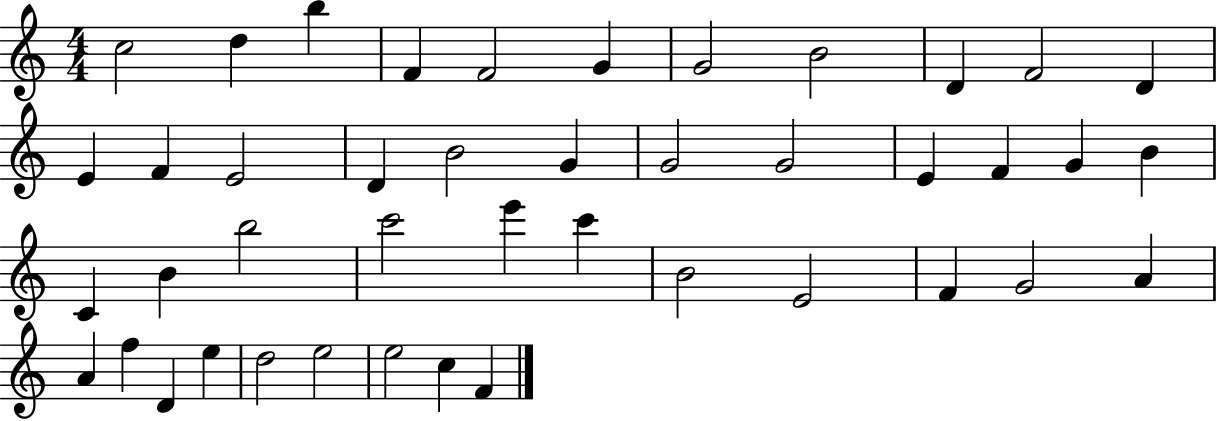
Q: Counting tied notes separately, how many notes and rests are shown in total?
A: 43